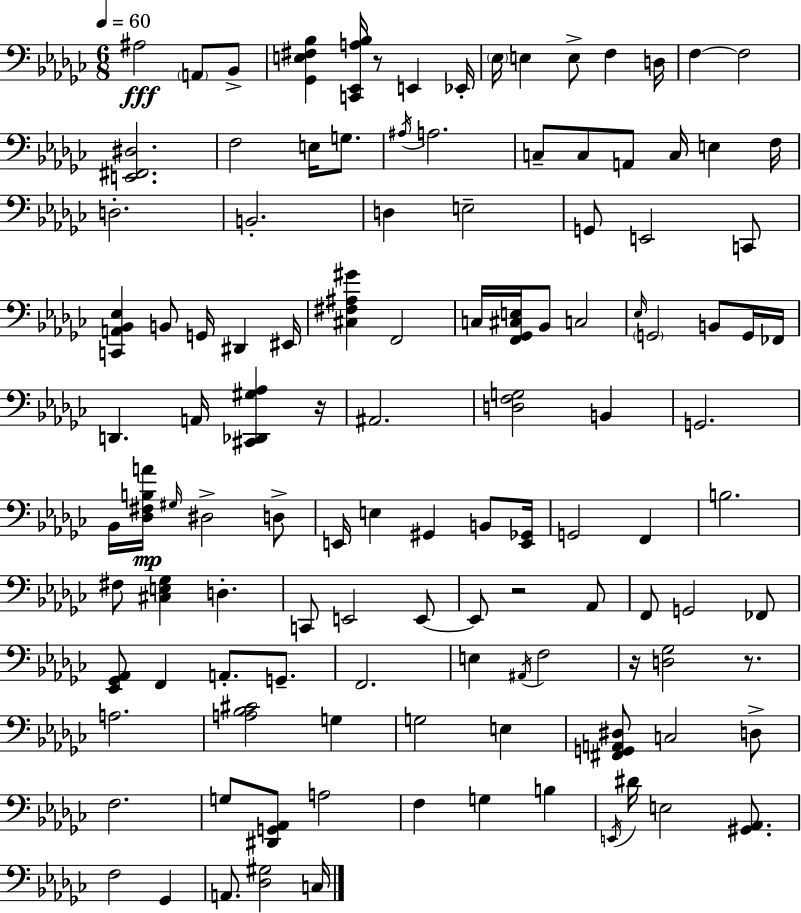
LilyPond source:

{
  \clef bass
  \numericTimeSignature
  \time 6/8
  \key ees \minor
  \tempo 4 = 60
  ais2\fff \parenthesize a,8 bes,8-> | <ges, e fis bes>4 <c, ees, a bes>16 r8 e,4 ees,16-. | \parenthesize ees16 e4 e8-> f4 d16 | f4~ f2 | \break <e, fis, dis>2. | f2 e16 g8. | \acciaccatura { ais16 } a2. | c8-- c8 a,8 c16 e4 f16 | \break d2.-. | b,2.-. | d4 e2-- | g,8 e,2 c,8 | \break <c, a, bes, ees>4 b,8 g,16 dis,4 eis,16 | <cis fis ais gis'>4 f,2 | c16 <f, ges, cis e>16 bes,8 c2 | \grace { ees16 } \parenthesize g,2 b,8 g,16 fes,16 | \break d,4. a,16 <cis, des, gis aes>4 r16 | ais,2. | <d f g>2 b,4 | g,2. | \break bes,16 <des fis b a'>16\mp \grace { gis16 } dis2-> d8-> | e,16 e4 gis,4 b,8 <e, ges,>16 | g,2 f,4 | b2. | \break fis8 <cis e ges>4 d4.-. | c,8 e,2 e,8~ | e,8 r2 aes,8 | f,8 g,2 fes,8 | \break <ees, ges, aes,>8 f,4 a,8.-. g,8.-- | f,2. | e4 \acciaccatura { ais,16 } f2 | r16 <d ges>2 r8. | \break a2. | <a bes cis'>2 g4 | g2 e4 | <fis, g, a, dis>8 c2 d8-> | \break f2. | g8 <dis, g, aes,>8 a2 | f4 g4 b4 | \acciaccatura { e,16 } dis'16 e2 <gis, aes,>8. | \break f2 ges,4 | a,8. <des gis>2 c16 | \bar "|."
}